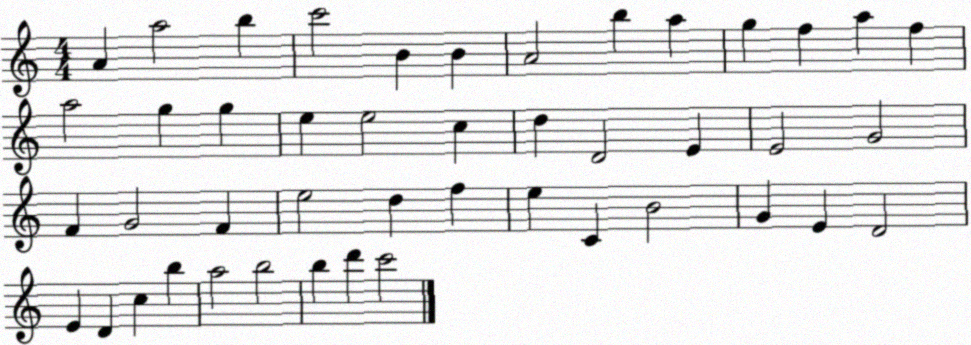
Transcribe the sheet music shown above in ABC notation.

X:1
T:
M:4/4
L:1/8
K:C
A2 a4 b2 | c'4 B2 B2 | A4 b2 a2 | g2 f2 a2 f2 |
a4 g2 g2 | e2 e4 c2 | d2 D4 E2 | E4 G4 |
F2 G4 F2 | e4 d2 f2 | e2 C2 B4 | G2 E2 D4 |
E2 D2 c2 b2 | a4 b4 | b2 d'2 c'4 |]